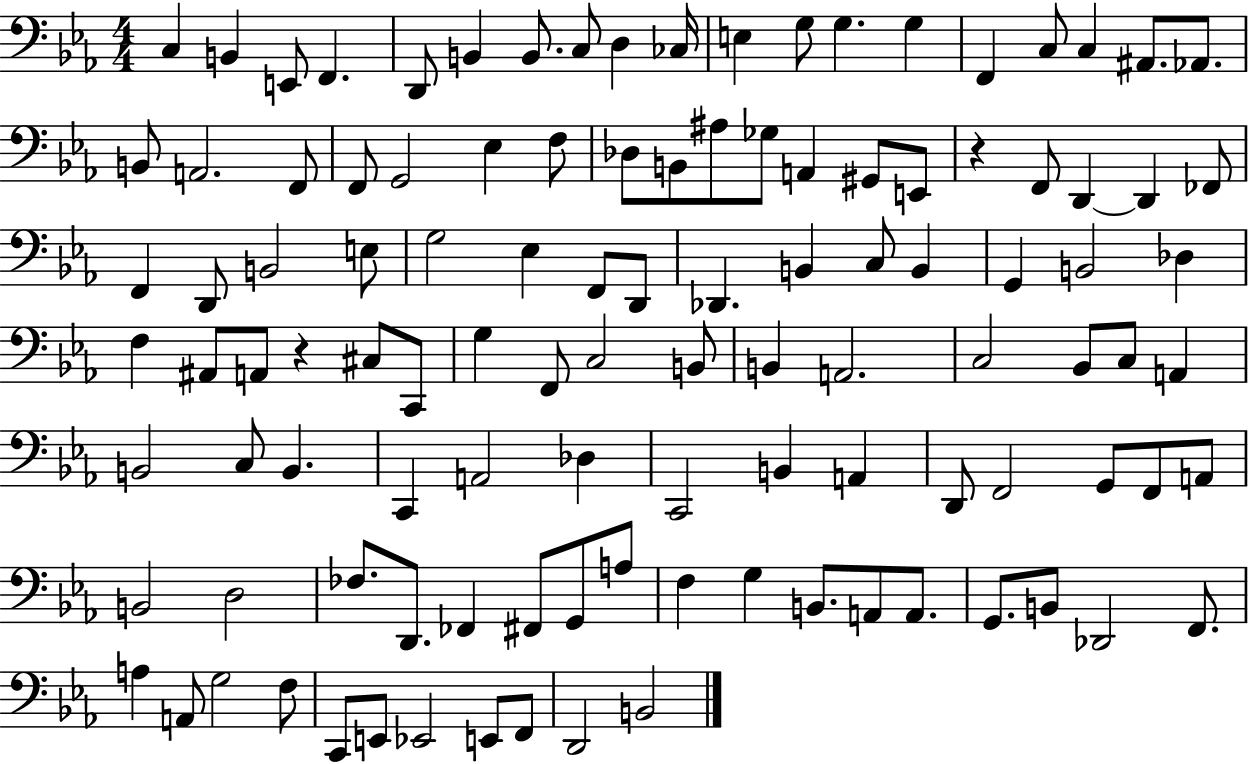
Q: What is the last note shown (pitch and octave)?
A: B2